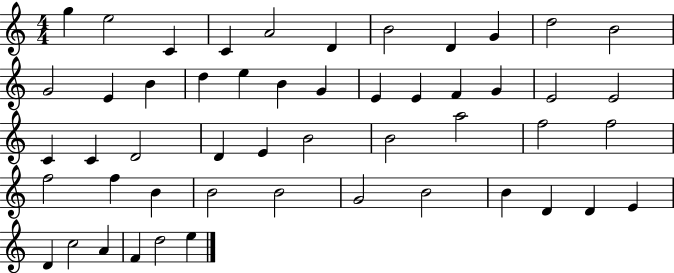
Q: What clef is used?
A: treble